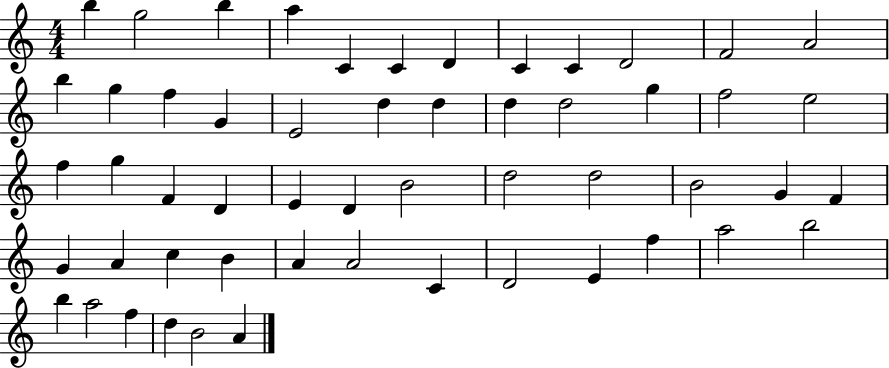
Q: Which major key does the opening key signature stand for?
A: C major